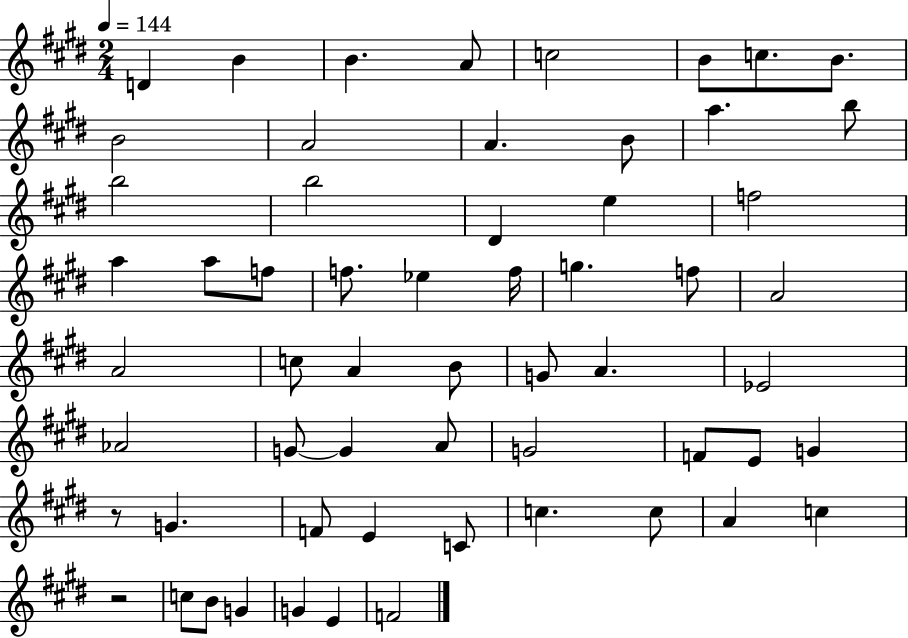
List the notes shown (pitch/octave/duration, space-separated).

D4/q B4/q B4/q. A4/e C5/h B4/e C5/e. B4/e. B4/h A4/h A4/q. B4/e A5/q. B5/e B5/h B5/h D#4/q E5/q F5/h A5/q A5/e F5/e F5/e. Eb5/q F5/s G5/q. F5/e A4/h A4/h C5/e A4/q B4/e G4/e A4/q. Eb4/h Ab4/h G4/e G4/q A4/e G4/h F4/e E4/e G4/q R/e G4/q. F4/e E4/q C4/e C5/q. C5/e A4/q C5/q R/h C5/e B4/e G4/q G4/q E4/q F4/h